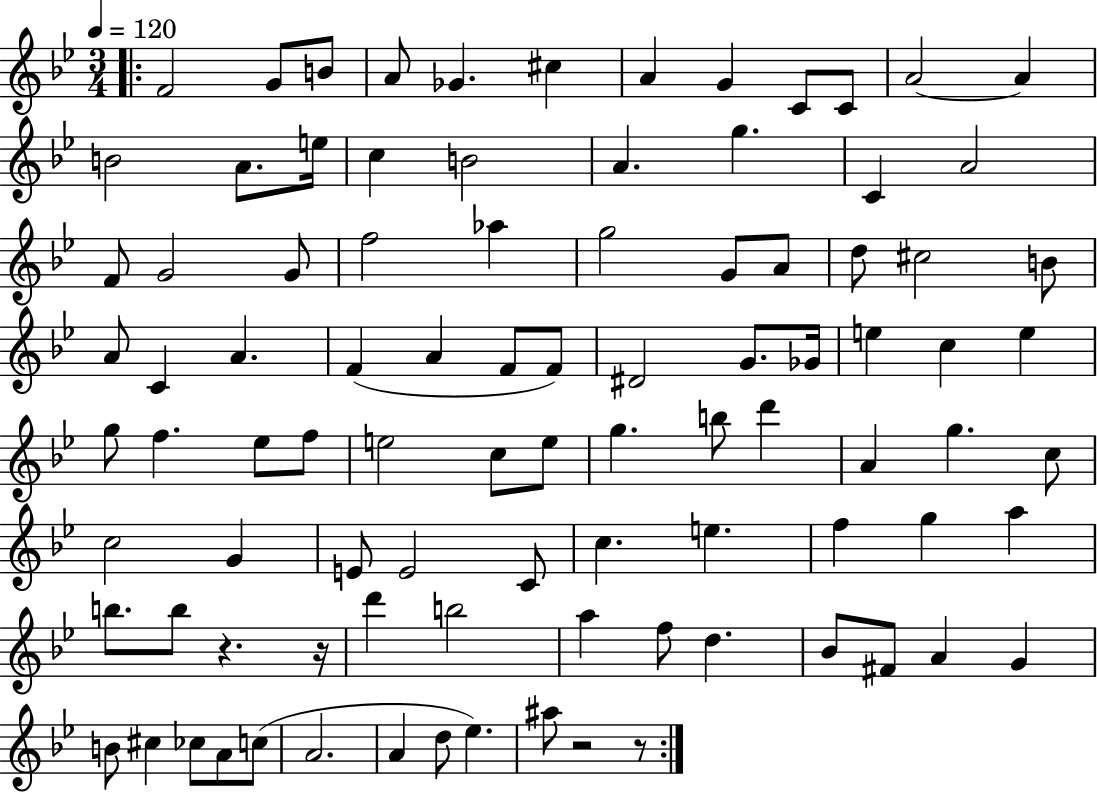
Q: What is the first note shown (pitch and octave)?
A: F4